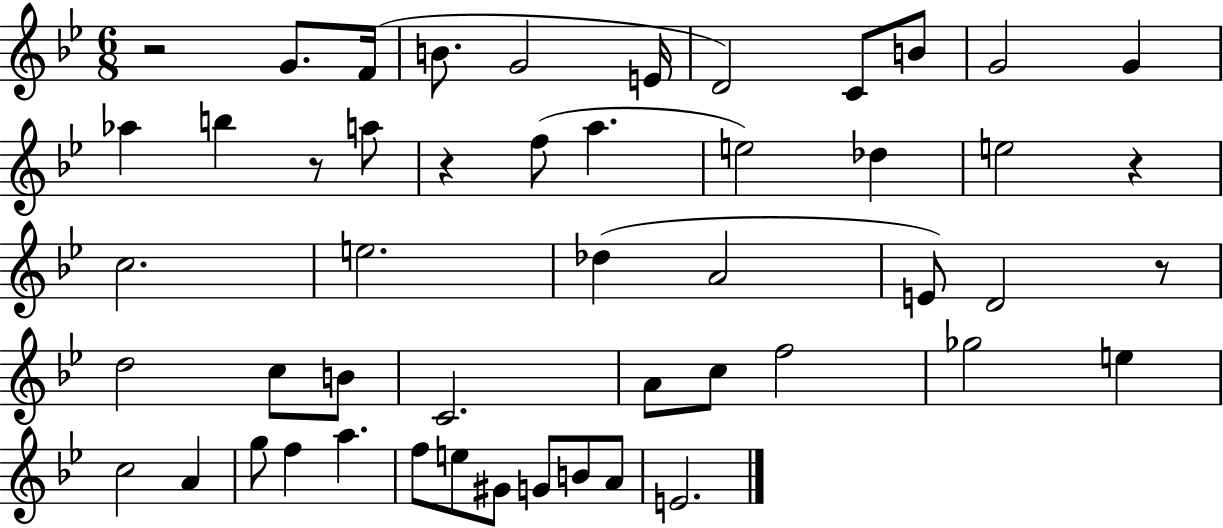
{
  \clef treble
  \numericTimeSignature
  \time 6/8
  \key bes \major
  r2 g'8. f'16( | b'8. g'2 e'16 | d'2) c'8 b'8 | g'2 g'4 | \break aes''4 b''4 r8 a''8 | r4 f''8( a''4. | e''2) des''4 | e''2 r4 | \break c''2. | e''2. | des''4( a'2 | e'8) d'2 r8 | \break d''2 c''8 b'8 | c'2. | a'8 c''8 f''2 | ges''2 e''4 | \break c''2 a'4 | g''8 f''4 a''4. | f''8 e''8 gis'8 g'8 b'8 a'8 | e'2. | \break \bar "|."
}